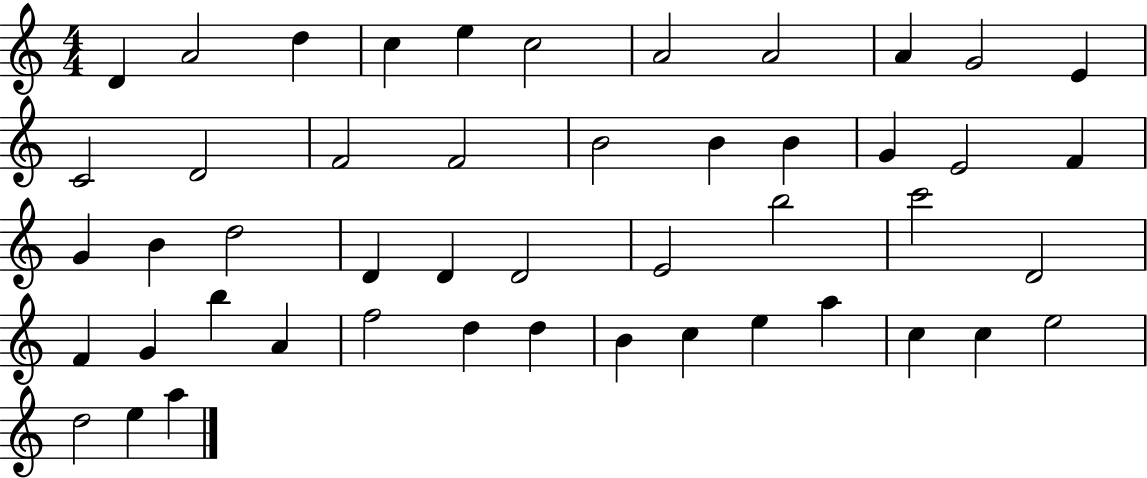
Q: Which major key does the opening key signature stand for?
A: C major